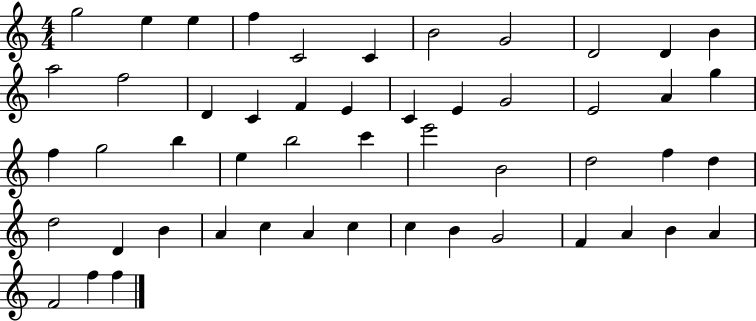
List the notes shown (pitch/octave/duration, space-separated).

G5/h E5/q E5/q F5/q C4/h C4/q B4/h G4/h D4/h D4/q B4/q A5/h F5/h D4/q C4/q F4/q E4/q C4/q E4/q G4/h E4/h A4/q G5/q F5/q G5/h B5/q E5/q B5/h C6/q E6/h B4/h D5/h F5/q D5/q D5/h D4/q B4/q A4/q C5/q A4/q C5/q C5/q B4/q G4/h F4/q A4/q B4/q A4/q F4/h F5/q F5/q